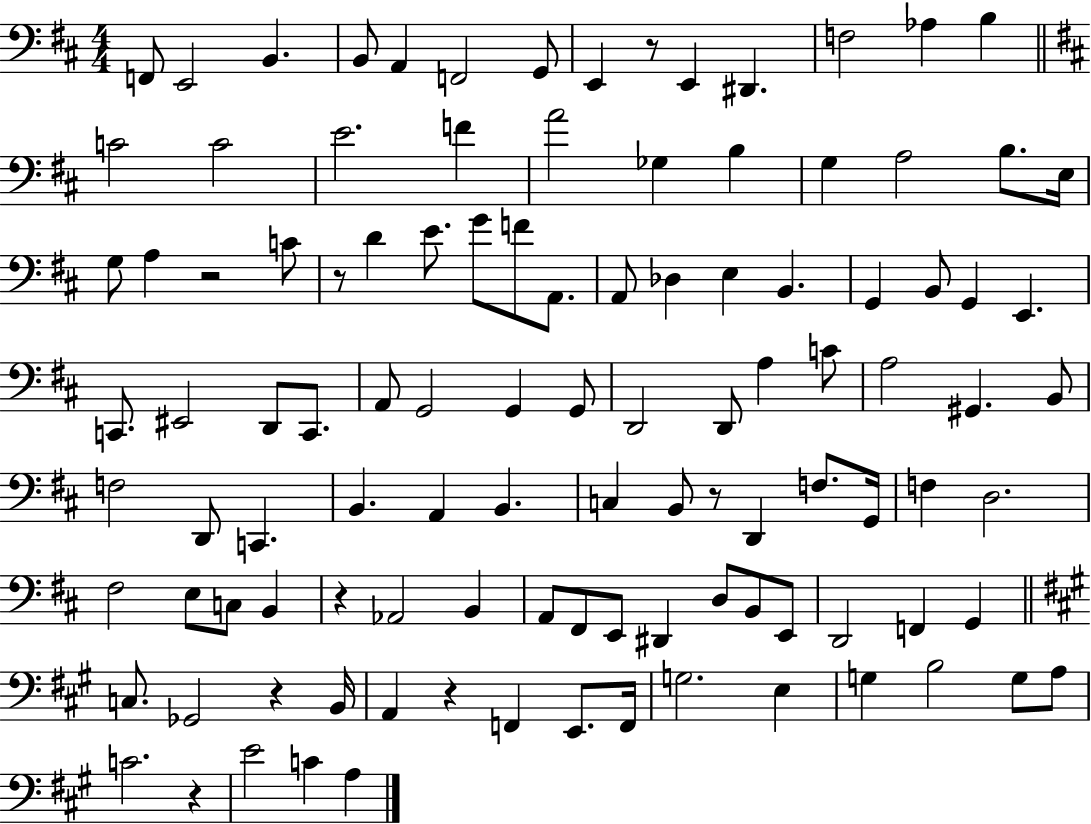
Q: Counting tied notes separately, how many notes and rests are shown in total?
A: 109